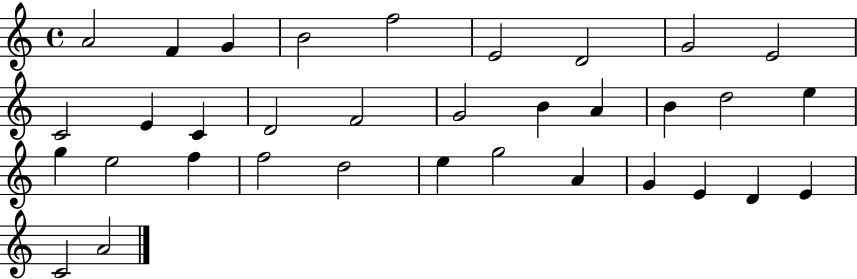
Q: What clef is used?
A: treble